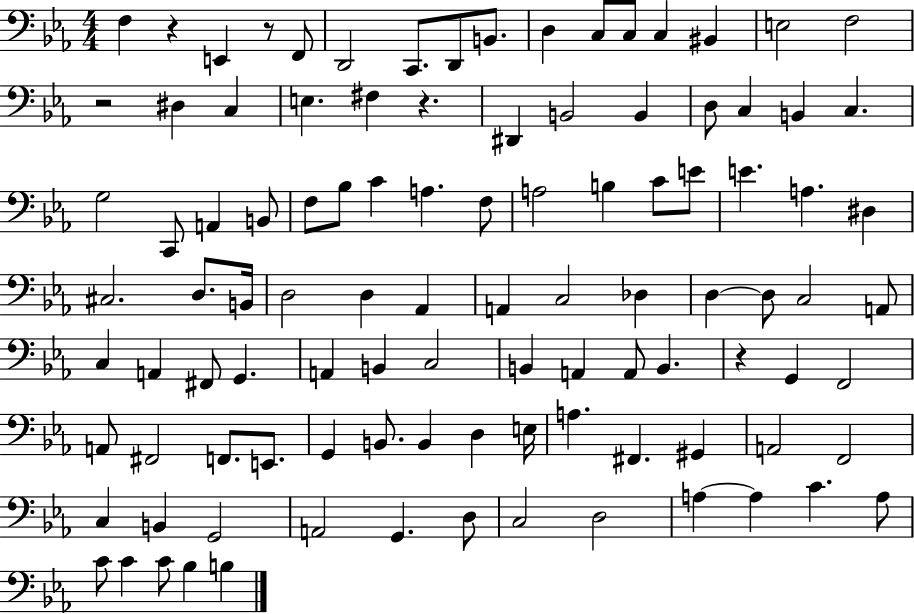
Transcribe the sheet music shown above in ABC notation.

X:1
T:
M:4/4
L:1/8
K:Eb clef=bass
F,2 z2 =E,,2 z F,, | D,,4 C,,3/2 D,, =B,,3/2 | D,2 C, C, C,2 ^B,,2 | =E,4 F,4 |
z4 ^D,2 C,2 | =E,3 ^F,2 z3 | ^D,,2 =B,,4 =B,,2 | D, C,2 =B,,2 C,3 |
G,4 C,, =A,,2 =B,, | F, B, C2 =A,3 F, | =A,4 =B,2 C =E | =E3 =A,3 ^D,2 |
^C,6 D,3/2 =B,,/2 | D,4 D,2 A,,2 | =A,,2 C,4 _D,2 | D,2- D, C,4 =A,, |
C,2 =A,,2 ^F,, G,,3 | =A,,2 =B,,2 C,4 | =B,,2 =A,,2 =A,, =B,,3 | z2 G,,2 F,,4 |
=A,, ^F,,4 =F,,3/2 =E,,3/2 | G,,2 =B,,3/2 =B,,2 D,2 =E,/2 | =A,3 ^F,,3 ^G,,2 | =A,,4 F,,4 |
C,2 =B,,2 G,,4 | =A,,4 G,,3 D, | C,4 D,4 | =A,2- =A,2 C3 =A, |
C C2 C B,2 =B,2 |]